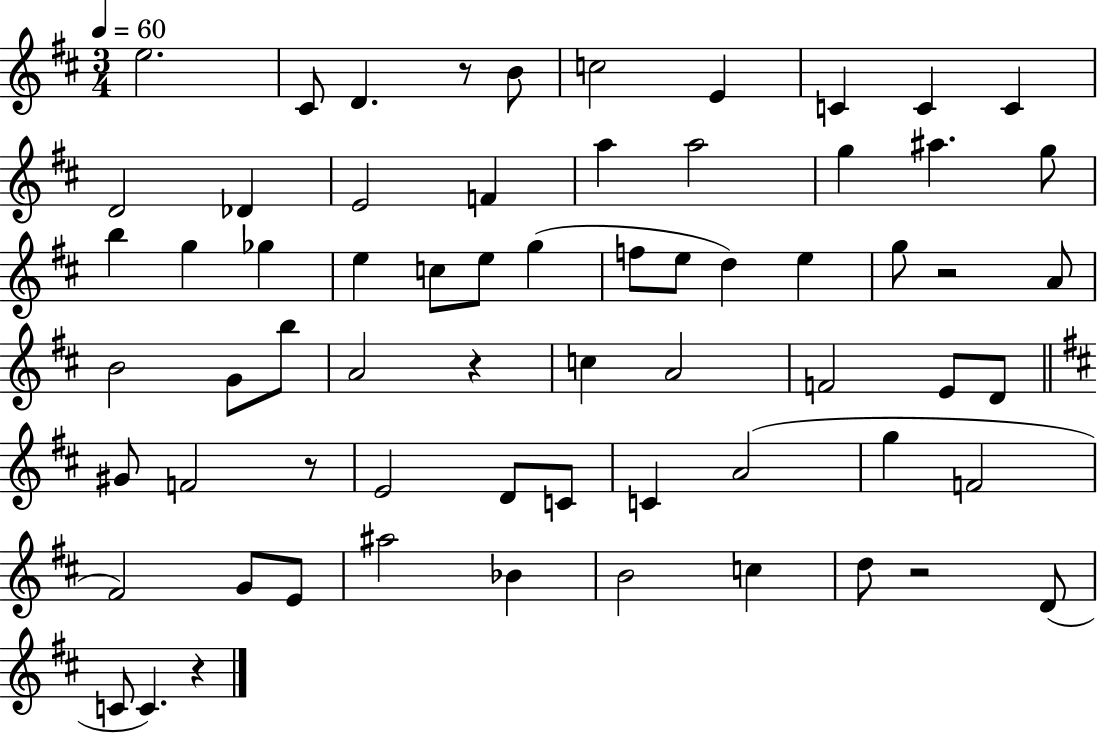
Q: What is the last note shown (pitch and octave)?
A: C4